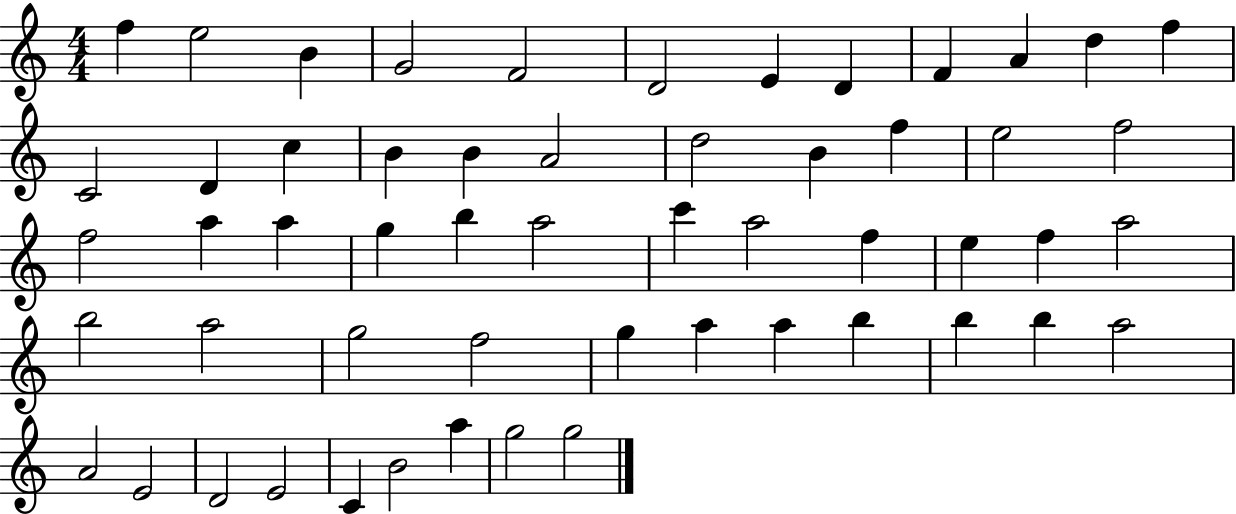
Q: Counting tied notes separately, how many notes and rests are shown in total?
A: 55